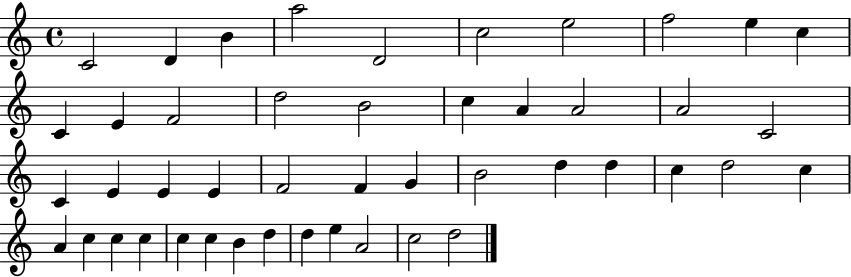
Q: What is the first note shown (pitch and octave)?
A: C4